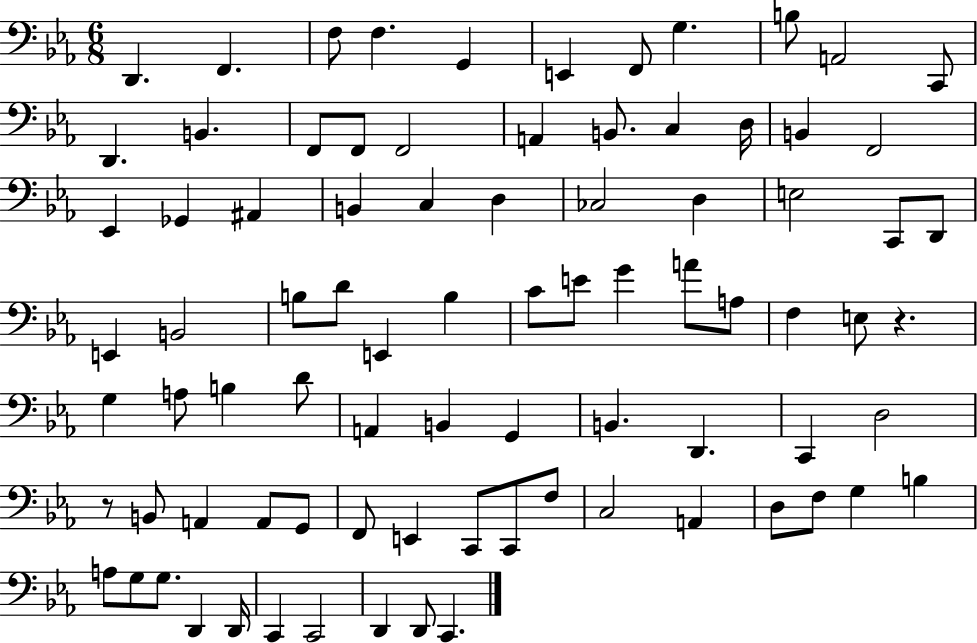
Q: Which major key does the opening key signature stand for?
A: Eb major